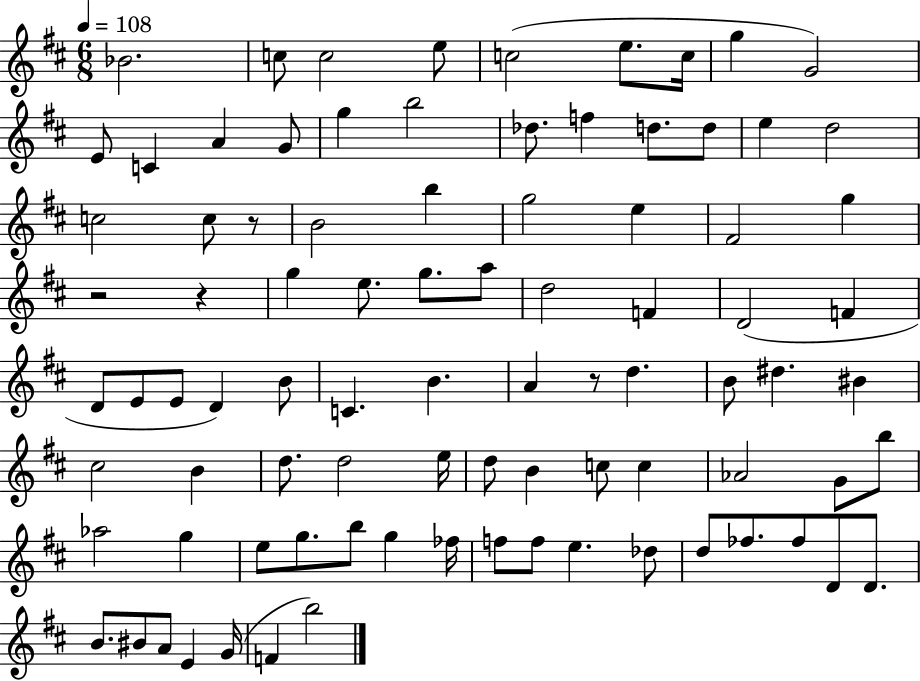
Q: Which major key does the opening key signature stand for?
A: D major